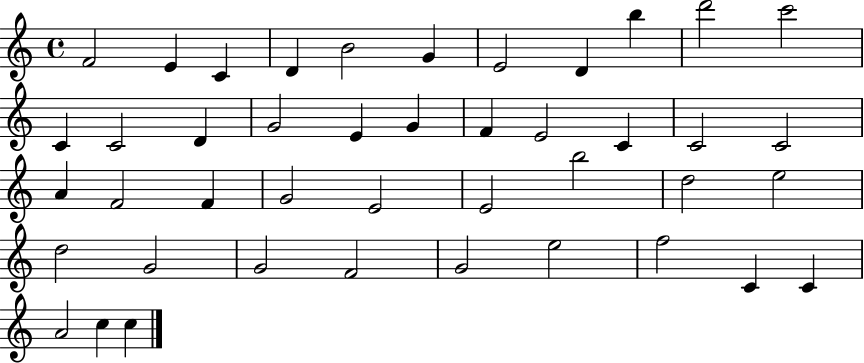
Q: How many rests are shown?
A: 0